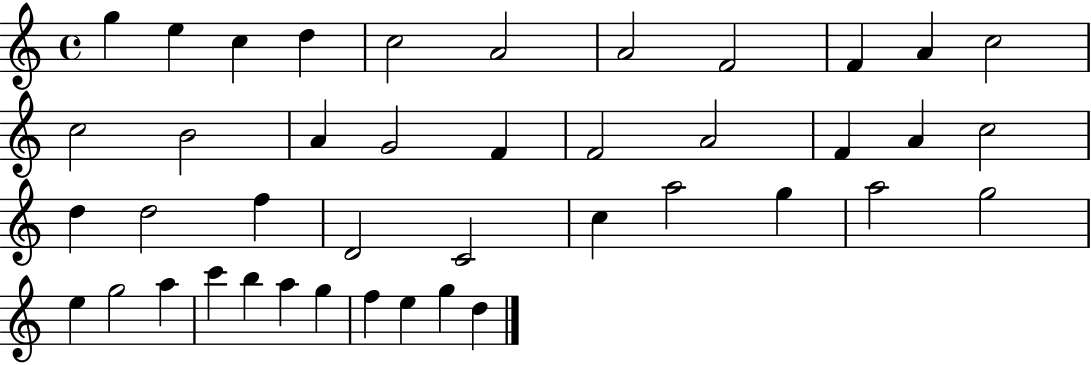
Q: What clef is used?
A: treble